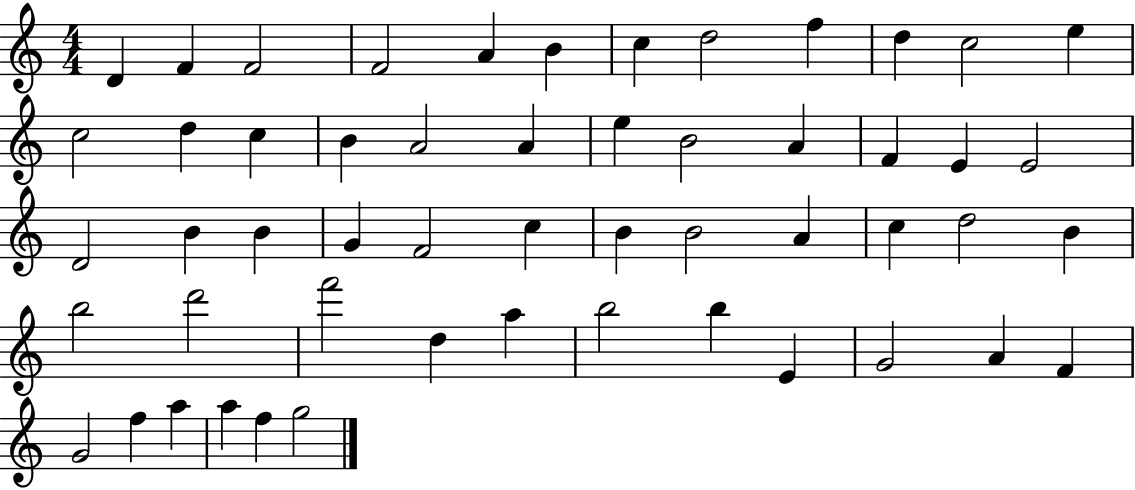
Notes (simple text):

D4/q F4/q F4/h F4/h A4/q B4/q C5/q D5/h F5/q D5/q C5/h E5/q C5/h D5/q C5/q B4/q A4/h A4/q E5/q B4/h A4/q F4/q E4/q E4/h D4/h B4/q B4/q G4/q F4/h C5/q B4/q B4/h A4/q C5/q D5/h B4/q B5/h D6/h F6/h D5/q A5/q B5/h B5/q E4/q G4/h A4/q F4/q G4/h F5/q A5/q A5/q F5/q G5/h